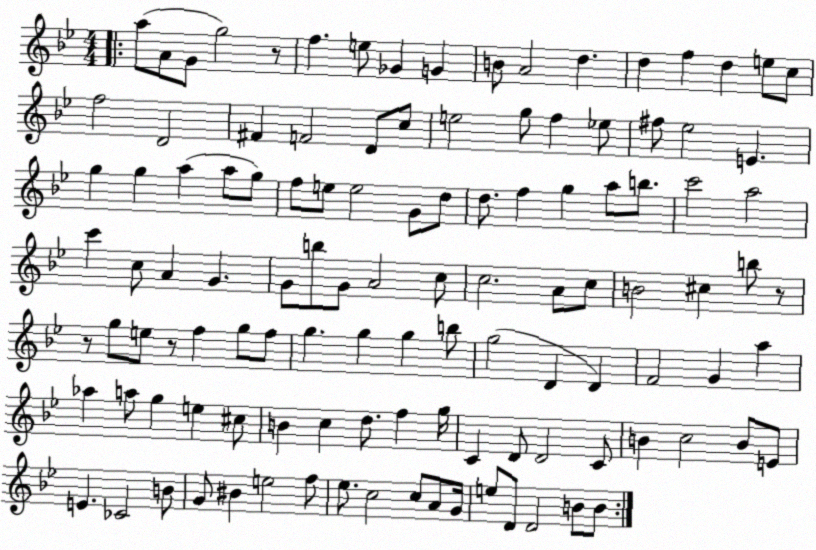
X:1
T:
M:4/4
L:1/8
K:Bb
|: (a A G g4) z | f3 =e _G2 =G2 | =B A4 d3 | d2 f2 d2 =e c |
f4 D4 | ^F2 =F4 D c | =e4 g f2 _e | ^f e4 =E3 |
g2 g2 (a2 a g) | f =e =e4 G d | d3/2 f2 g2 a =b3/2 | c'4 a4 |
c'2 c A2 G3 | G =b G A4 c | c6 A c | =B4 ^c2 =b z |
z g =e z f2 g f | g3 g2 g2 =b | (g4 D2 D2) | F4 G2 a2 |
_a2 =a g2 =e2 ^c | =B2 c2 d3/2 f2 g/2 | C2 D D4 C | =B2 c4 =B =E |
=E3 _C4 =B | G ^B2 =e4 f | e3/2 c4 c A G/2 | =e D D4 =B =B :|